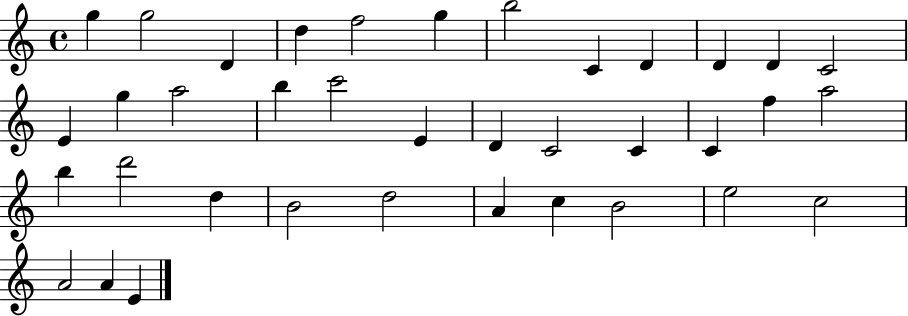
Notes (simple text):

G5/q G5/h D4/q D5/q F5/h G5/q B5/h C4/q D4/q D4/q D4/q C4/h E4/q G5/q A5/h B5/q C6/h E4/q D4/q C4/h C4/q C4/q F5/q A5/h B5/q D6/h D5/q B4/h D5/h A4/q C5/q B4/h E5/h C5/h A4/h A4/q E4/q